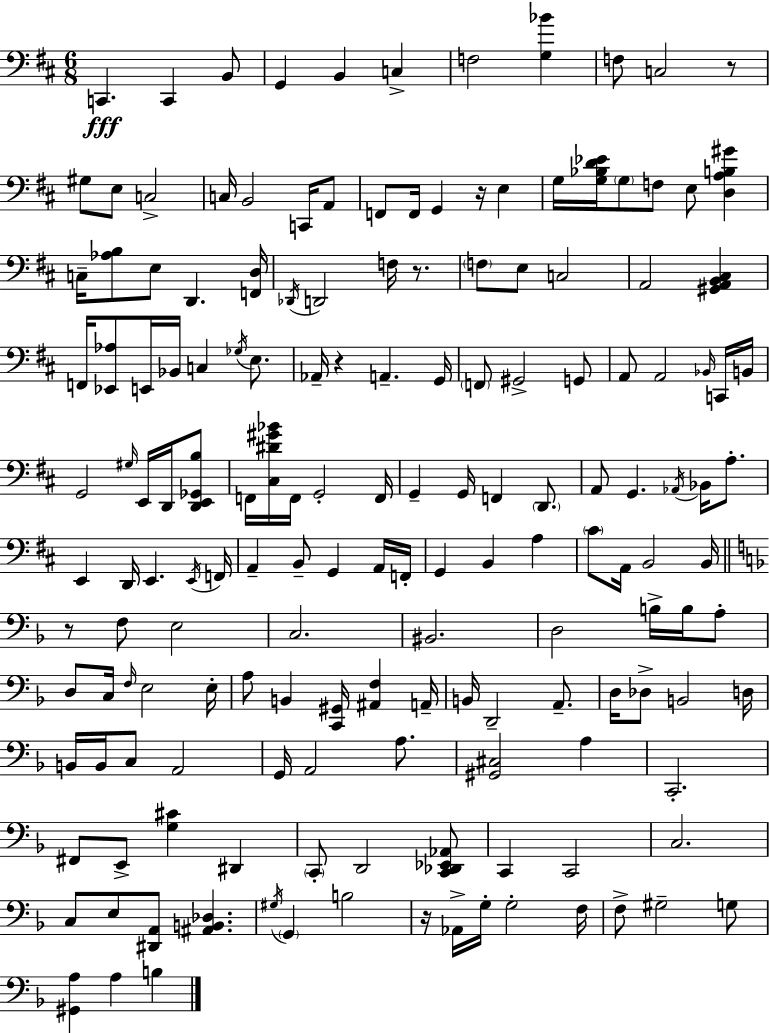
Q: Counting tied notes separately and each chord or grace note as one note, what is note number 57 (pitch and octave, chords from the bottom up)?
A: C2